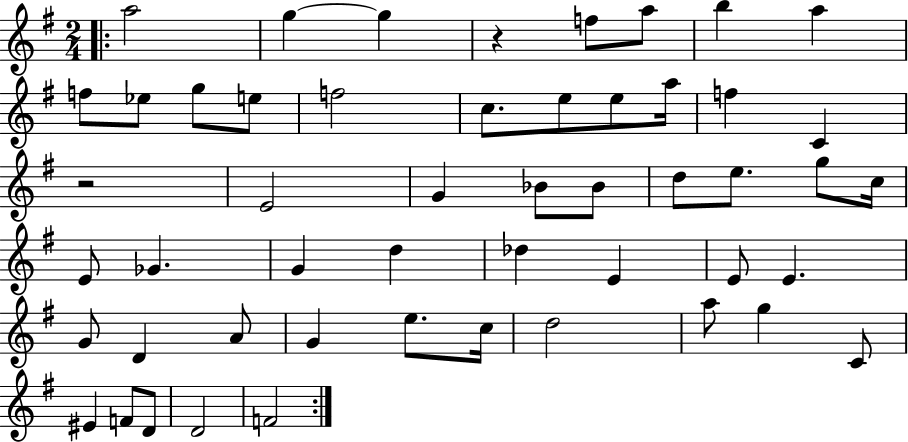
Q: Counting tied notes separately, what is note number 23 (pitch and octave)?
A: D5